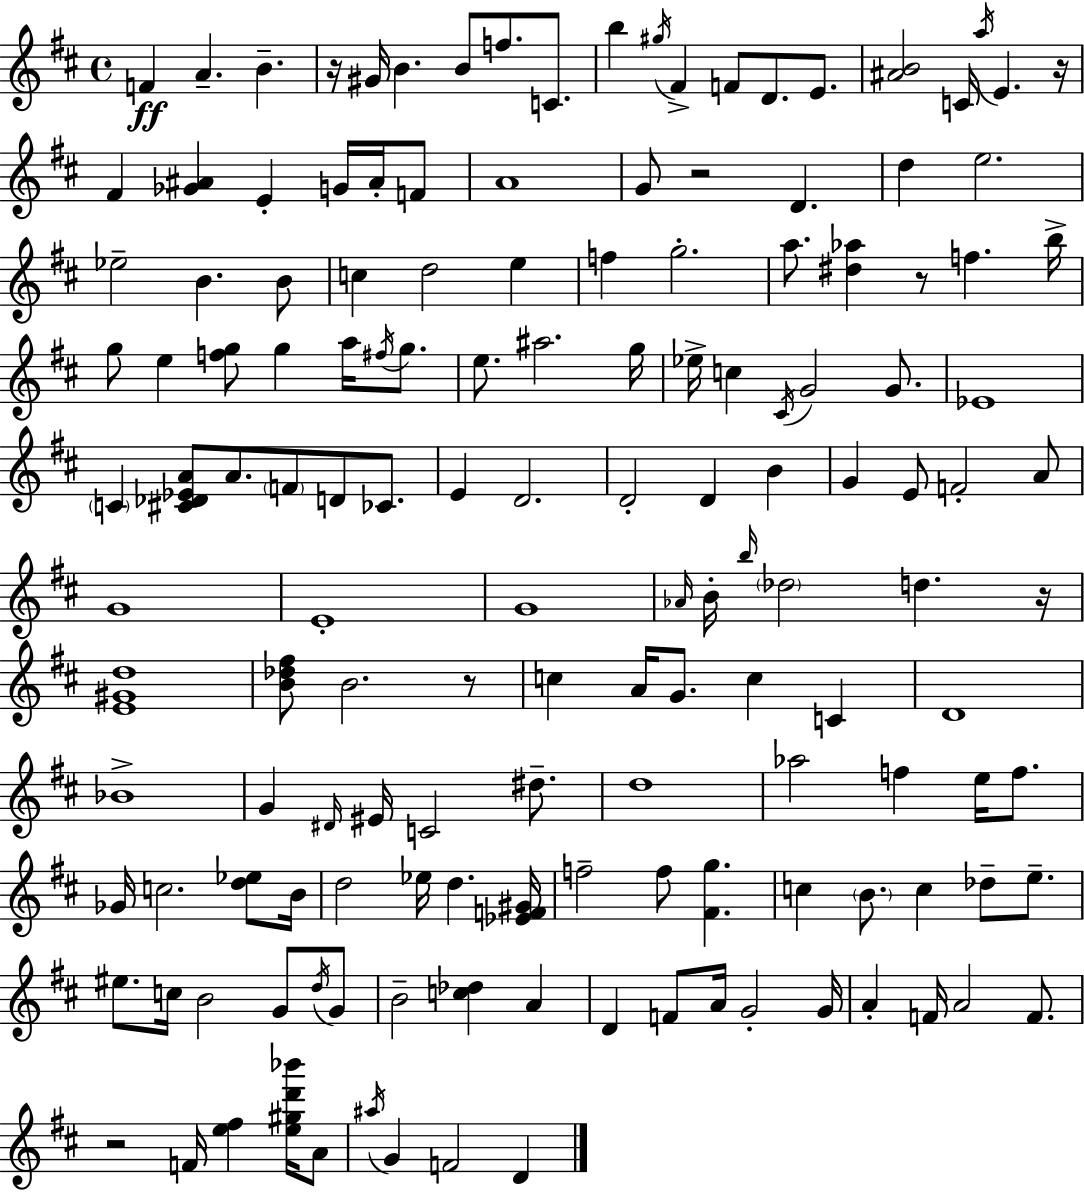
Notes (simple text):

F4/q A4/q. B4/q. R/s G#4/s B4/q. B4/e F5/e. C4/e. B5/q {G#5/s} F#4/q F4/e D4/e. E4/e. [A#4,B4]/h C4/s {A5/s} E4/q. R/s F#4/q [Gb4,A#4]/q E4/q G4/s A#4/s F4/e A4/w G4/e R/h D4/q. D5/q E5/h. Eb5/h B4/q. B4/e C5/q D5/h E5/q F5/q G5/h. A5/e. [D#5,Ab5]/q R/e F5/q. B5/s G5/e E5/q [F5,G5]/e G5/q A5/s {F#5/s} G5/e. E5/e. A#5/h. G5/s Eb5/s C5/q {C#4/s} G4/h G4/e. Eb4/w C4/q [C#4,Db4,Eb4,A4]/e A4/e. F4/e D4/e Cb4/e. E4/q D4/h. D4/h D4/q B4/q G4/q E4/e F4/h A4/e G4/w E4/w G4/w {Ab4/s} B4/s {B5/s} Db5/h D5/q. R/s [E4,G#4,D5]/w [B4,Db5,F#5]/e B4/h. R/e C5/q A4/s G4/e. C5/q C4/q D4/w Bb4/w G4/q {D#4/s} E#4/s C4/h D#5/e. D5/w Ab5/h F5/q E5/s F5/e. Gb4/s C5/h. [D5,Eb5]/e B4/s D5/h Eb5/s D5/q. [Eb4,F4,G#4]/s F5/h F5/e [F#4,G5]/q. C5/q B4/e. C5/q Db5/e E5/e. E#5/e. C5/s B4/h G4/e {D5/s} G4/e B4/h [C5,Db5]/q A4/q D4/q F4/e A4/s G4/h G4/s A4/q F4/s A4/h F4/e. R/h F4/s [E5,F#5]/q [E5,G#5,D6,Bb6]/s A4/e {A#5/s} G4/q F4/h D4/q